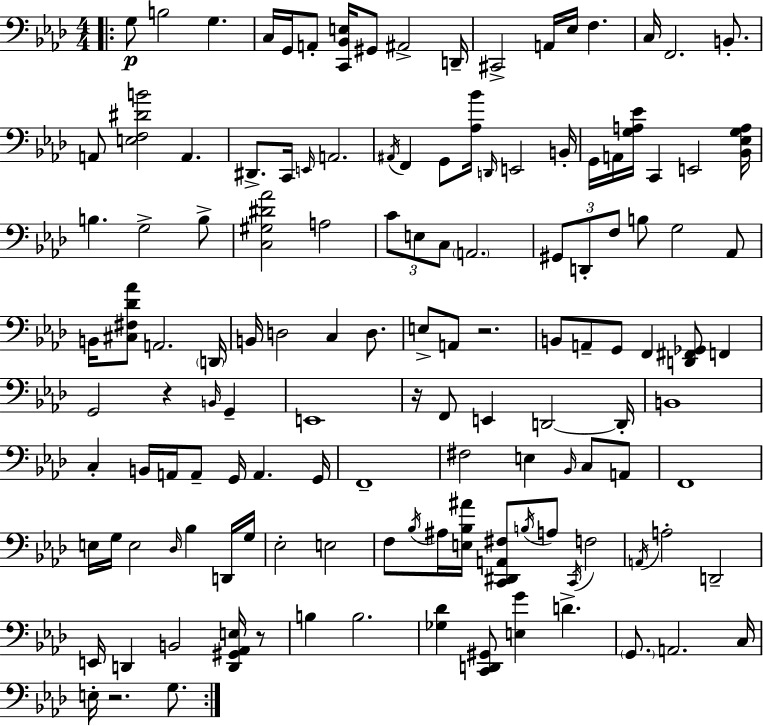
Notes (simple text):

G3/e B3/h G3/q. C3/s G2/s A2/e [C2,Bb2,E3]/s G#2/e A#2/h D2/s C#2/h A2/s Eb3/s F3/q. C3/s F2/h. B2/e. A2/e [E3,F3,D#4,B4]/h A2/q. D#2/e. C2/s {E2/s} A2/h. {A#2/s} F2/q G2/e [Ab3,Bb4]/s {D2/s} E2/h B2/s G2/s A2/s [G3,A3,Eb4]/s C2/q E2/h [Bb2,Eb3,G3,A3]/s B3/q. G3/h B3/e [C3,G#3,D#4,Ab4]/h A3/h 3(C4/e E3/e C3/e) A2/h. 3(G#2/e D2/e F3/e) B3/e G3/h Ab2/e B2/s [C#3,F#3,Db4,Ab4]/e A2/h. D2/s B2/s D3/h C3/q D3/e. E3/e A2/e R/h. B2/e A2/e G2/e F2/q [D2,F#2,Gb2]/e F2/q G2/h R/q {B2/s} G2/q E2/w R/s F2/e E2/q D2/h D2/s B2/w C3/q B2/s A2/s A2/e G2/s A2/q. G2/s F2/w F#3/h E3/q {Bb2/s} C3/e A2/e F2/w E3/s G3/s E3/h {Db3/s} Bb3/q D2/s G3/s Eb3/h E3/h F3/e {Bb3/s} A#3/s [E3,Bb3,A#4]/s [C2,D#2,A2,F#3]/e {B3/s} A3/e {C2/s} F3/h {A2/s} A3/h D2/h E2/s D2/q B2/h [D2,G#2,Ab2,E3]/s R/e B3/q B3/h. [Gb3,Db4]/q [C2,D2,G#2]/e [E3,G4]/q D4/q. G2/e. A2/h. C3/s E3/s R/h. G3/e.